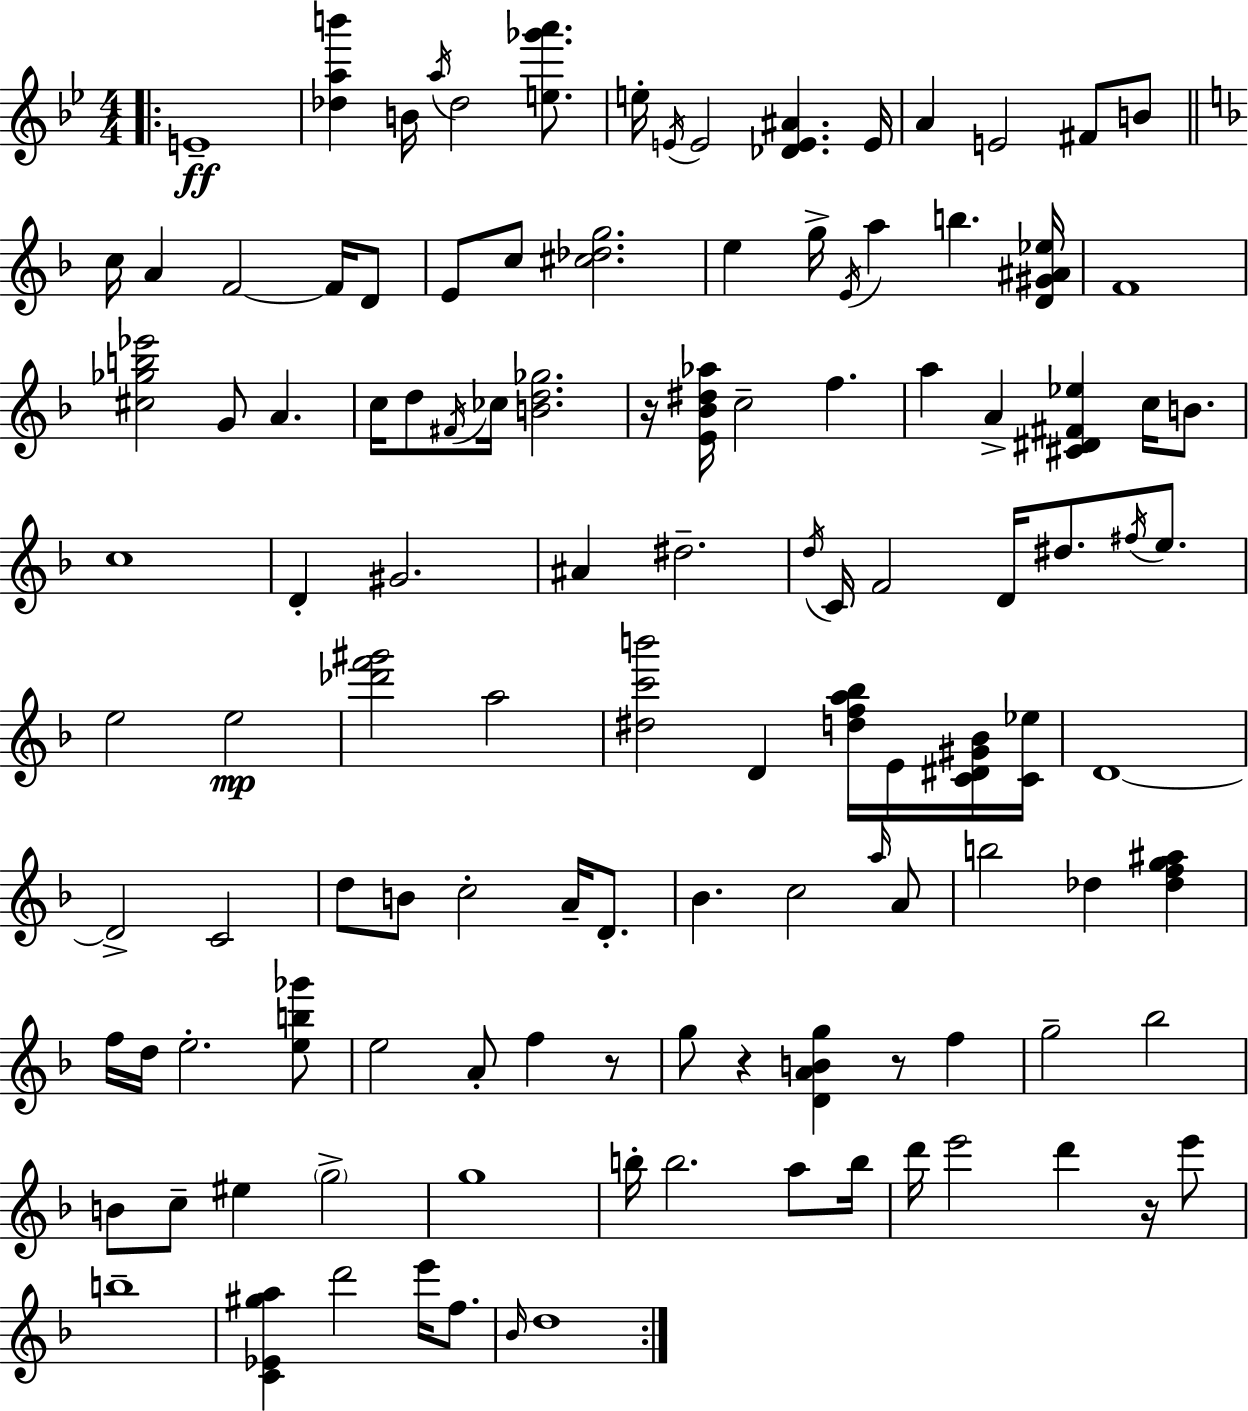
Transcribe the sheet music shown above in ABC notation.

X:1
T:
M:4/4
L:1/8
K:Bb
|: !ff!!tenuto!=E8 | [_da=b']2 =B/2 {/a/2} _d4 [=e_g'a']3/2 | .=e/2 {/=E/2} =E4 [_D=E^A]3 =E/2 | A2 =E4 ^F =B ||
K:F
c/2 A2 F4- F/2 D | E c [^c_dg]6 | e2 !accent!g/2 {/E/2} a2 =b3 [D^G^A_e]/2 | F8 |
[^c_g=b_e']4 =G A3 | c/2 d {/^F/2} _c/2 [=Bd_g]6 | z/2 [EB^d_a]/2 !tenuto!c4 f3 | a2 !accent!A2 [^C^D^F_e]2 =c/2 =B3/2 |
c8 | .D2 ^G6 | ^A2 !tenuto!^d6 | {/d/2} C/2 F4 D/2 ^d3/2 {/^f/2} e3/2 |
e4 !mp!e4 | [_d'f'^g']4 a4 | [^dc'=b']4 =D2 [=dfa_b]/2 E/2 [C^D^G_B]/2 [C_e]/2 | D8- |
!accent!D4 C4 | d =B .c4 !tenuto!A/2 .D3/2 | B3 c4 {a/2} A | =b4 _d2 [_dfg^a]2 |
f/2 d/2 .e6 [e=b_g'] | e4 .A f2 z | g z2 [DA=Bg]2 z f2 | !tenuto!g4 b4 |
=B !tenuto!c ^e2 !accent!g4 | g8 | .=b/2 =b6 a =b/2 | d'/2 e'4 d'2 z/2 e' |
!tenuto!=b8 | [C_E^ga]2 d'4 =e'/2 f3/2 | {B/2} d8 :|